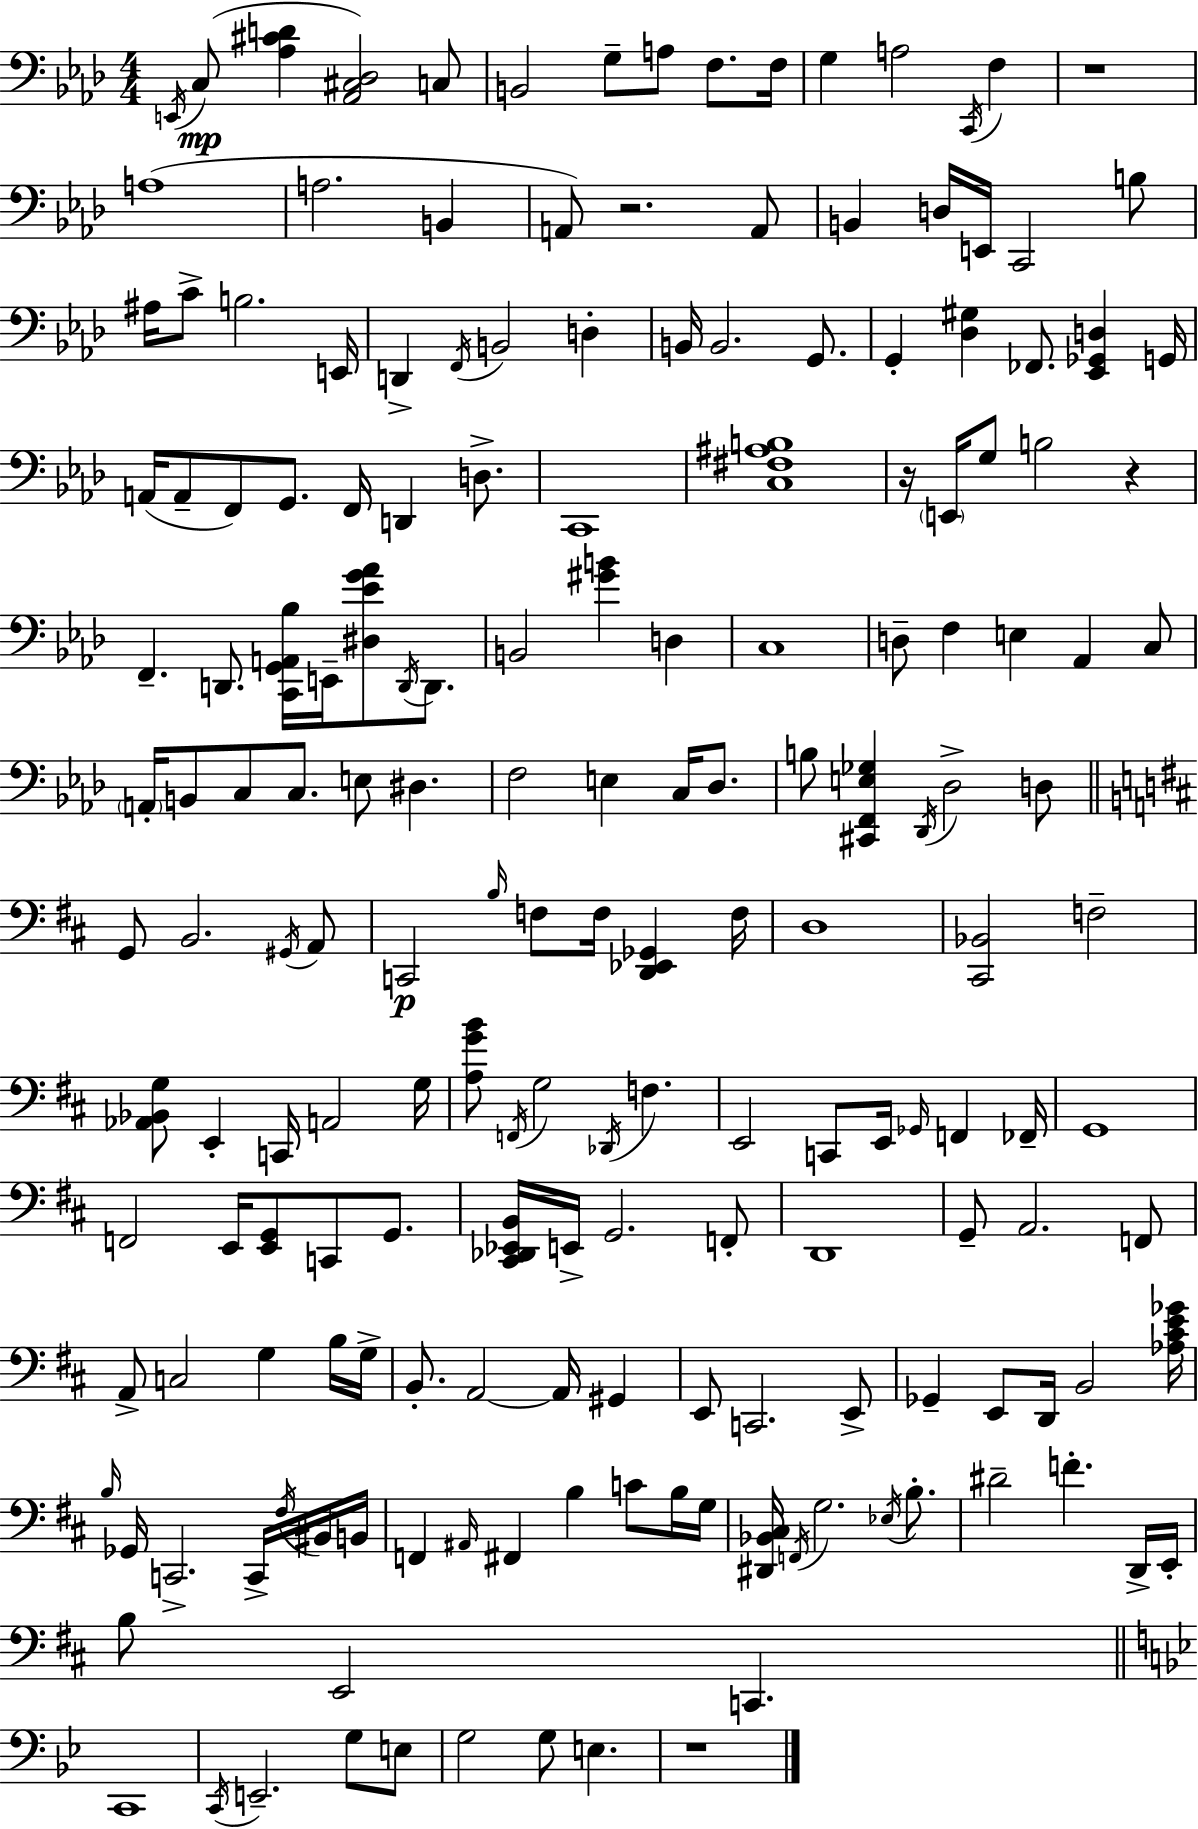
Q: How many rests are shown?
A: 5